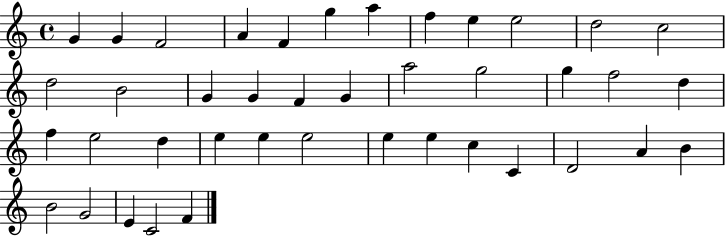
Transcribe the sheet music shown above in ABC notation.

X:1
T:
M:C
L:1/8
K:C
G2 G2 F4 | A2 F2 g2 a2 | f2 e2 e4 | d4 c4 |
d4 B4 | G2 G2 F2 G2 | a4 g4 | g2 f4 d2 |
f2 e4 d2 | e2 e2 e4 | e2 e2 c2 C2 | D4 A2 B2 |
B4 G4 | E2 C4 F2 |]